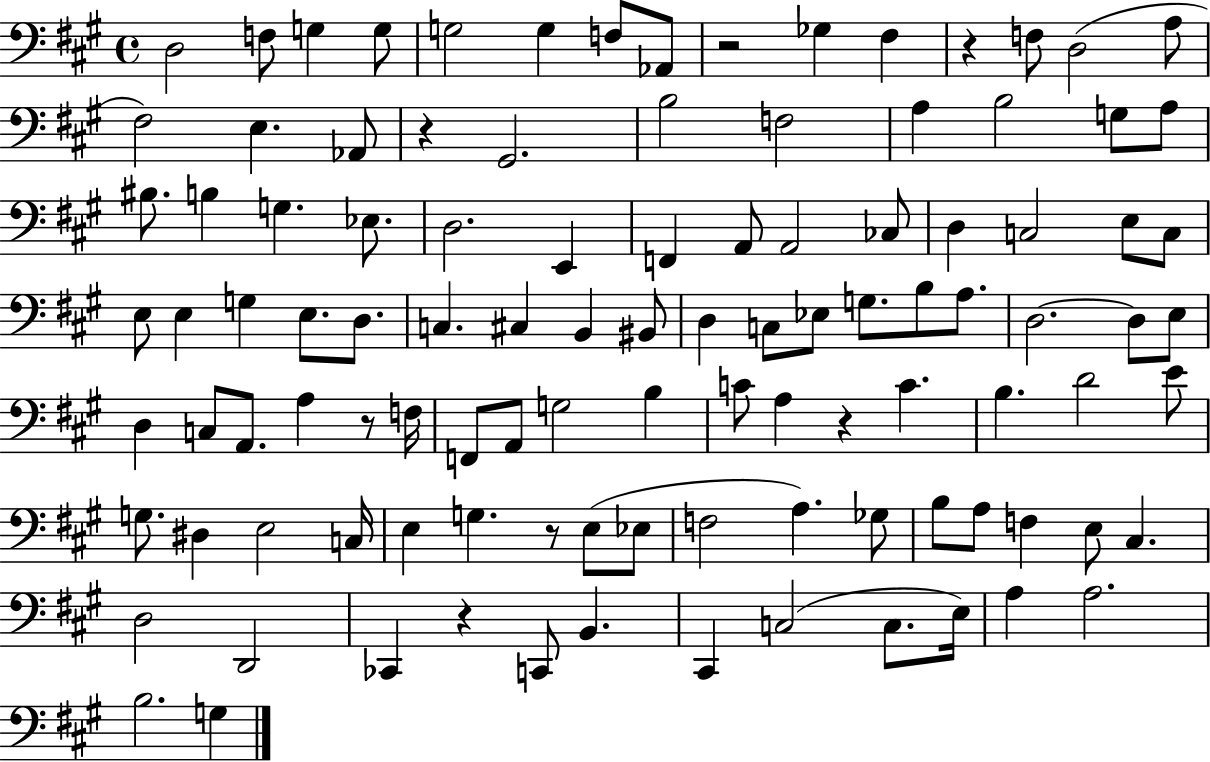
X:1
T:
M:C
L:1/8
K:A clef=bass
D,4 =F, =G,2 =G, | =G,4 =G,2 =F, _A,, | z4 _G,2 F,2 | z2 =F, (D,4 A, |
F,4) E,3 _A,, | z2 G,,6 | B,4 =F,4 | A,2 B,4 =G, A, |
^B,3/2 =B,2 =G,3 _E,3/2 | D,6 E,,2 | =F,,2 A,, A,,4 _C, | D,2 =C,4 E, =C, |
E, E,2 =G,2 E,3/2 D,3/2 | =C,3 ^C,2 B,,2 ^B,, | D,2 =C, _E, =G,3/2 B, A,3/2 | D,6- D, E, |
D,2 =C, A,,3/2 A,2 z =F,/2 | =F,, A,, =G,4 B,2 | =C A,2 z2 =C3 | B,3 D4 E |
=G,3/2 ^D,2 E,4 =C,/2 | E,2 =G,3 z (E, _E, | =F,4 A,3) _G, | B, A, =F,2 E, C,3 |
D,4 D,,4 | _C,,2 z2 =C,, B,,3 | C,,2 (=C,4 =C,3/2 E,/2) | A,2 A,6 |
B,6 =G,2 |]